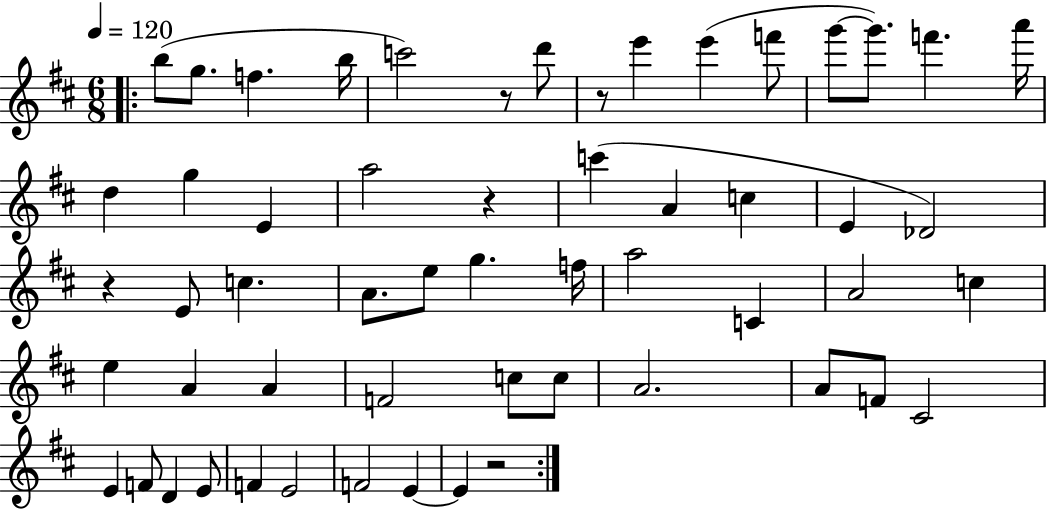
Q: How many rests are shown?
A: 5